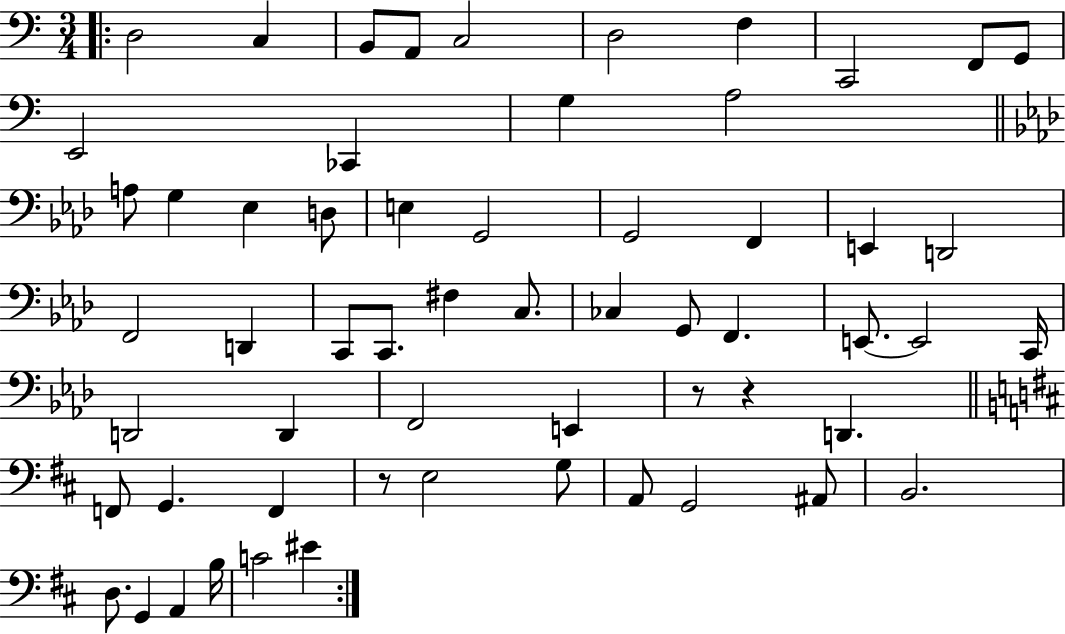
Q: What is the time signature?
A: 3/4